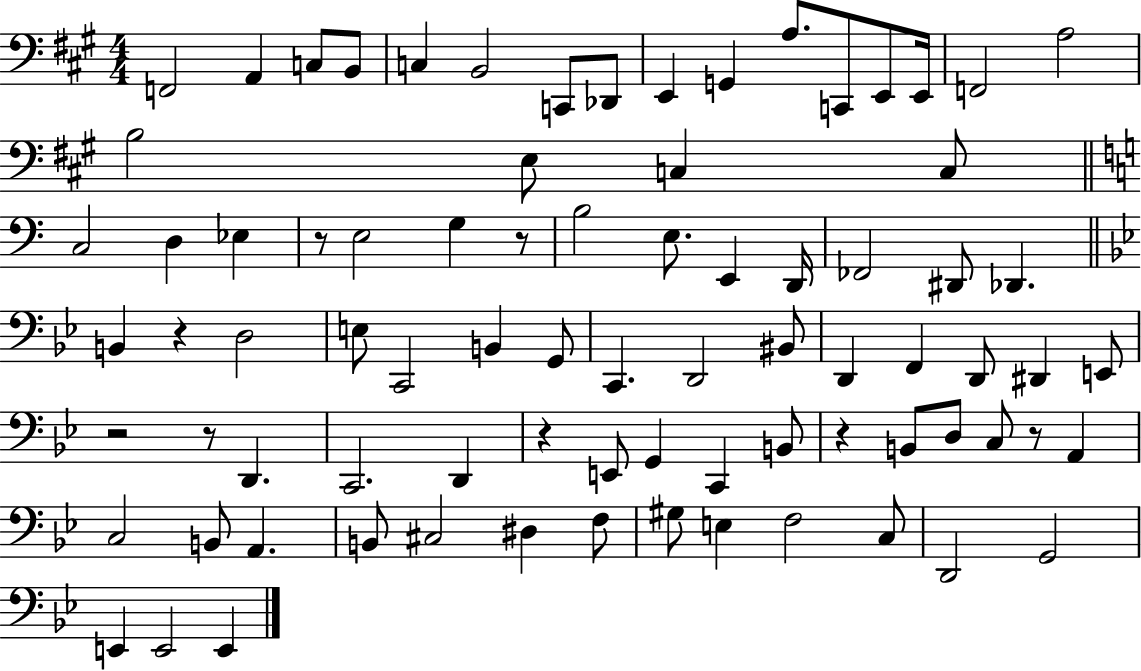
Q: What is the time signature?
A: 4/4